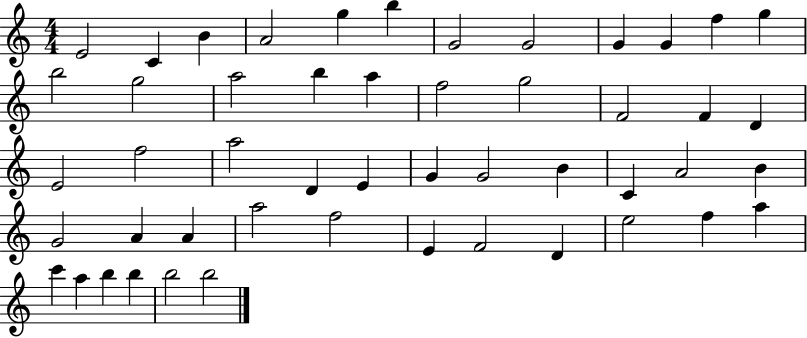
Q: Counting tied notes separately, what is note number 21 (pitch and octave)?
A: F4